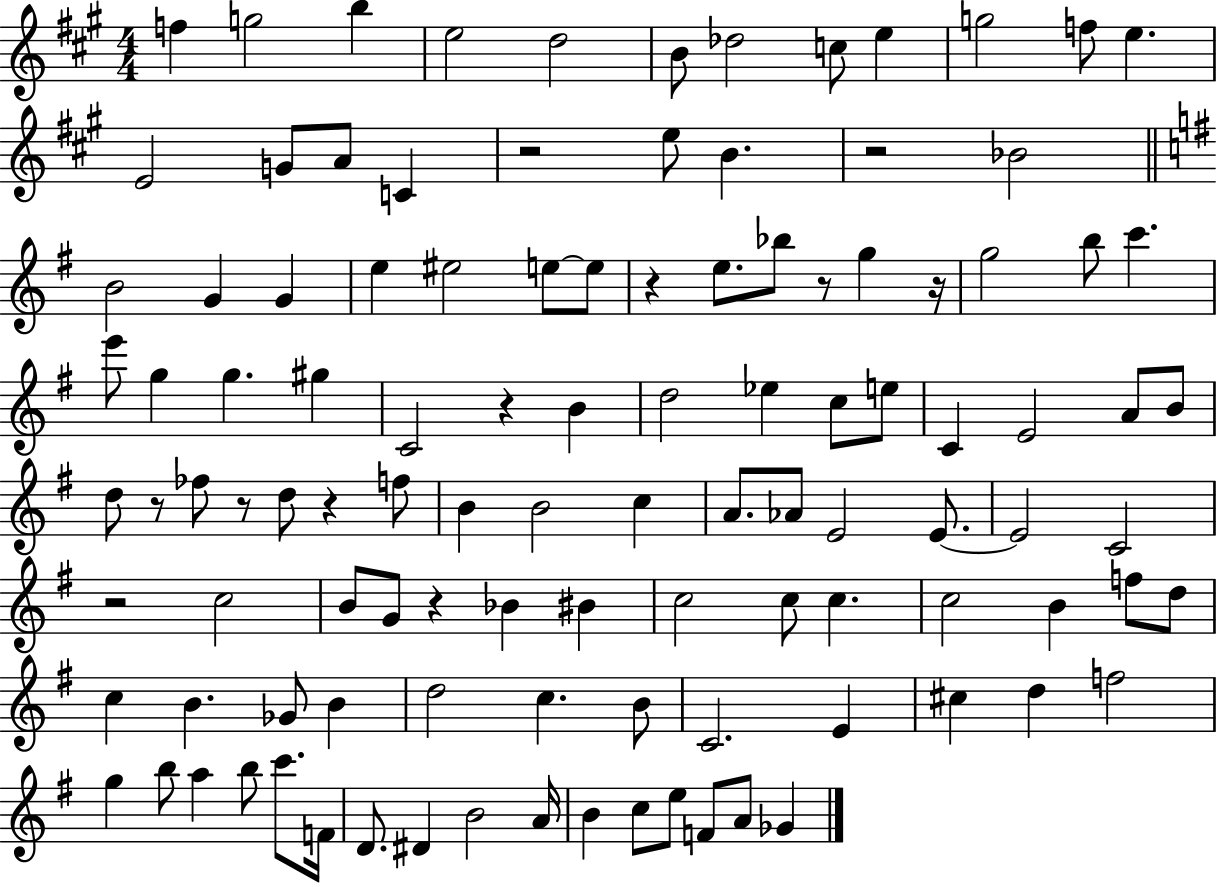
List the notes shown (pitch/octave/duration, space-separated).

F5/q G5/h B5/q E5/h D5/h B4/e Db5/h C5/e E5/q G5/h F5/e E5/q. E4/h G4/e A4/e C4/q R/h E5/e B4/q. R/h Bb4/h B4/h G4/q G4/q E5/q E#5/h E5/e E5/e R/q E5/e. Bb5/e R/e G5/q R/s G5/h B5/e C6/q. E6/e G5/q G5/q. G#5/q C4/h R/q B4/q D5/h Eb5/q C5/e E5/e C4/q E4/h A4/e B4/e D5/e R/e Fb5/e R/e D5/e R/q F5/e B4/q B4/h C5/q A4/e. Ab4/e E4/h E4/e. E4/h C4/h R/h C5/h B4/e G4/e R/q Bb4/q B#4/q C5/h C5/e C5/q. C5/h B4/q F5/e D5/e C5/q B4/q. Gb4/e B4/q D5/h C5/q. B4/e C4/h. E4/q C#5/q D5/q F5/h G5/q B5/e A5/q B5/e C6/e. F4/s D4/e. D#4/q B4/h A4/s B4/q C5/e E5/e F4/e A4/e Gb4/q